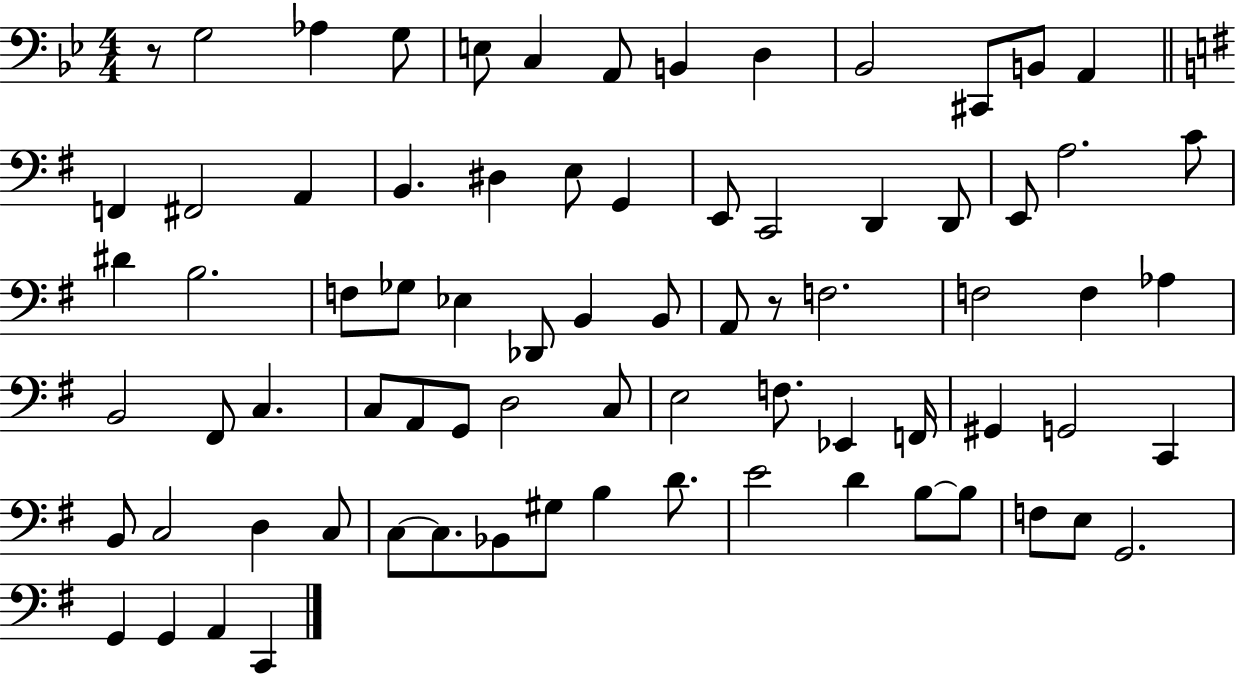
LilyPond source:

{
  \clef bass
  \numericTimeSignature
  \time 4/4
  \key bes \major
  r8 g2 aes4 g8 | e8 c4 a,8 b,4 d4 | bes,2 cis,8 b,8 a,4 | \bar "||" \break \key g \major f,4 fis,2 a,4 | b,4. dis4 e8 g,4 | e,8 c,2 d,4 d,8 | e,8 a2. c'8 | \break dis'4 b2. | f8 ges8 ees4 des,8 b,4 b,8 | a,8 r8 f2. | f2 f4 aes4 | \break b,2 fis,8 c4. | c8 a,8 g,8 d2 c8 | e2 f8. ees,4 f,16 | gis,4 g,2 c,4 | \break b,8 c2 d4 c8 | c8~ c8. bes,8 gis8 b4 d'8. | e'2 d'4 b8~ b8 | f8 e8 g,2. | \break g,4 g,4 a,4 c,4 | \bar "|."
}